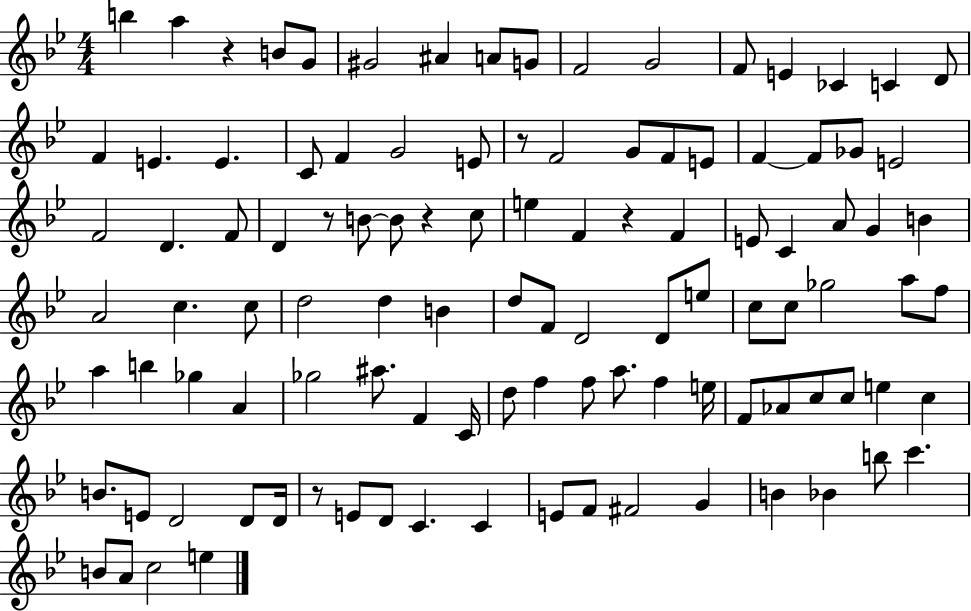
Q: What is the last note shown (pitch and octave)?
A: E5